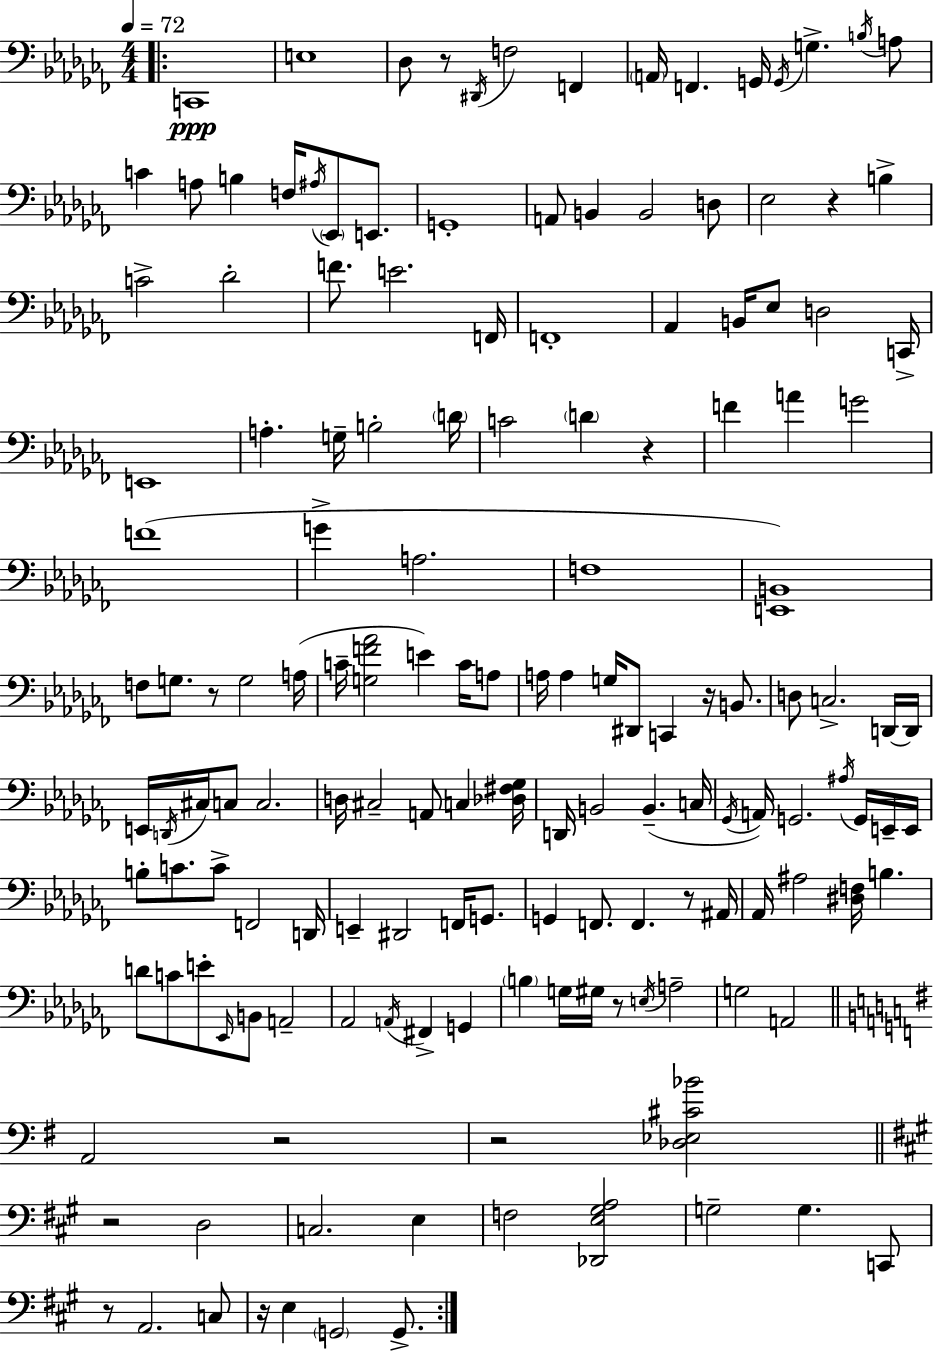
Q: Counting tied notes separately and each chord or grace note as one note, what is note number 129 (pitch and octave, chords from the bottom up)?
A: [Db3,Eb3,C#4,Bb4]